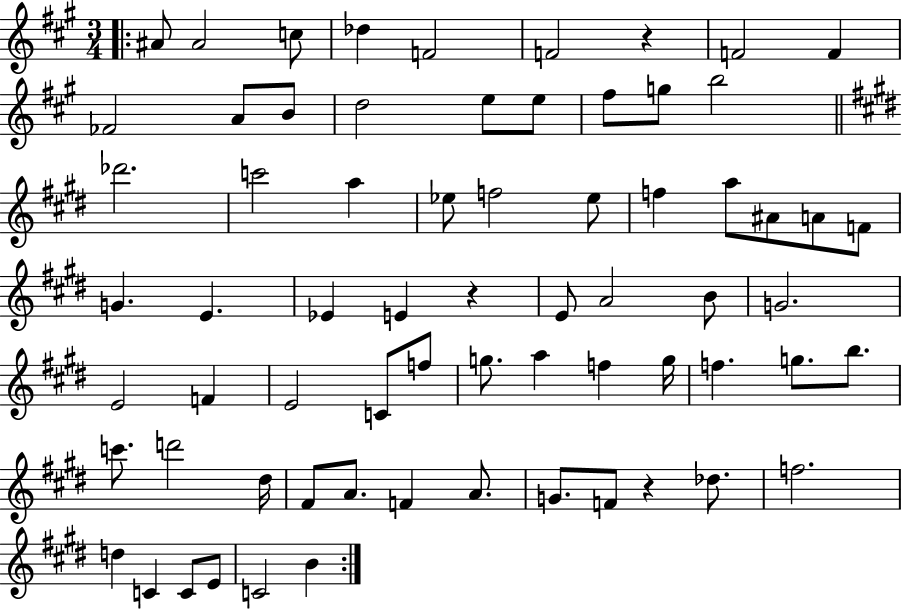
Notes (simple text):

A#4/e A#4/h C5/e Db5/q F4/h F4/h R/q F4/h F4/q Fb4/h A4/e B4/e D5/h E5/e E5/e F#5/e G5/e B5/h Db6/h. C6/h A5/q Eb5/e F5/h Eb5/e F5/q A5/e A#4/e A4/e F4/e G4/q. E4/q. Eb4/q E4/q R/q E4/e A4/h B4/e G4/h. E4/h F4/q E4/h C4/e F5/e G5/e. A5/q F5/q G5/s F5/q. G5/e. B5/e. C6/e. D6/h D#5/s F#4/e A4/e. F4/q A4/e. G4/e. F4/e R/q Db5/e. F5/h. D5/q C4/q C4/e E4/e C4/h B4/q